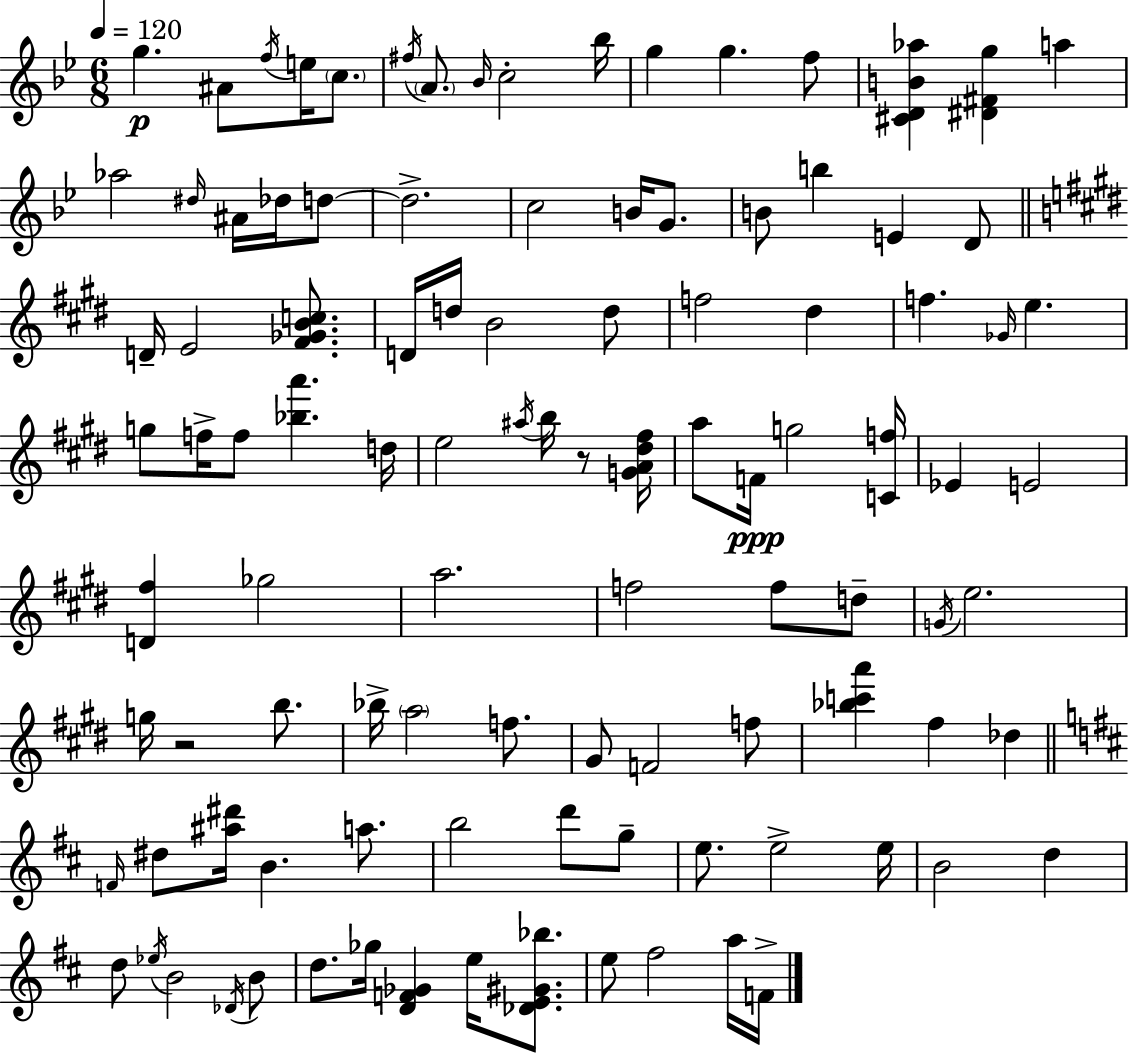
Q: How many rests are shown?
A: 2